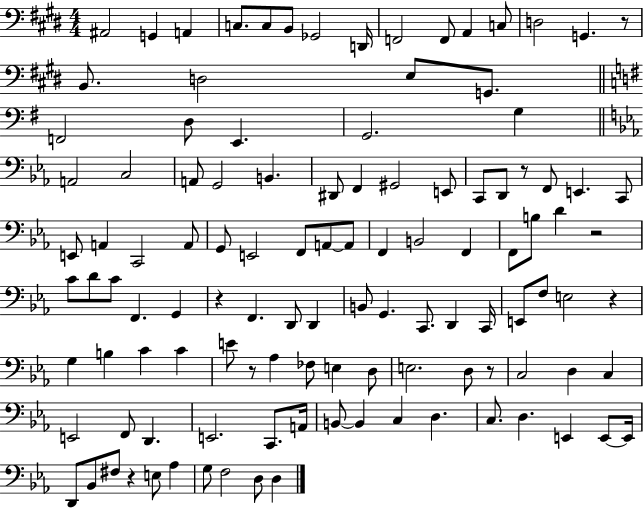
A#2/h G2/q A2/q C3/e. C3/e B2/e Gb2/h D2/s F2/h F2/e A2/q C3/e D3/h G2/q. R/e B2/e. D3/h E3/e G2/e. F2/h D3/e E2/q. G2/h. G3/q A2/h C3/h A2/e G2/h B2/q. D#2/e F2/q G#2/h E2/e C2/e D2/e R/e F2/e E2/q. C2/e E2/e A2/q C2/h A2/e G2/e E2/h F2/e A2/e A2/e F2/q B2/h F2/q F2/e B3/e D4/q R/h C4/e D4/e C4/e F2/q. G2/q R/q F2/q. D2/e D2/q B2/e G2/q. C2/e. D2/q C2/s E2/e F3/e E3/h R/q G3/q B3/q C4/q C4/q E4/e R/e Ab3/q Fb3/e E3/q D3/e E3/h. D3/e R/e C3/h D3/q C3/q E2/h F2/e D2/q. E2/h. C2/e. A2/s B2/e B2/q C3/q D3/q. C3/e. D3/q. E2/q E2/e E2/s D2/e Bb2/e F#3/e R/q E3/e Ab3/q G3/e F3/h D3/e D3/q